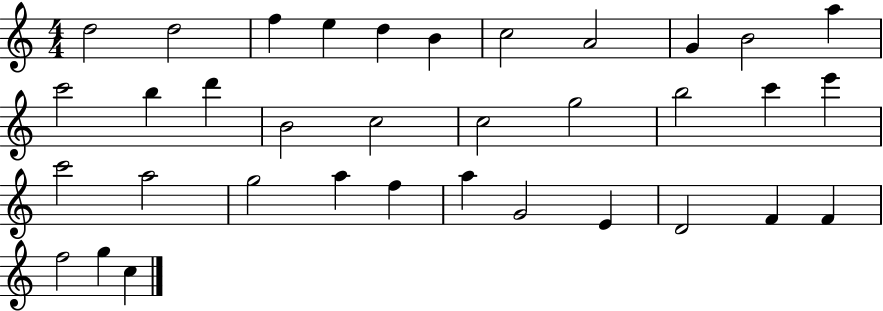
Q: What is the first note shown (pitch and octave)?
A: D5